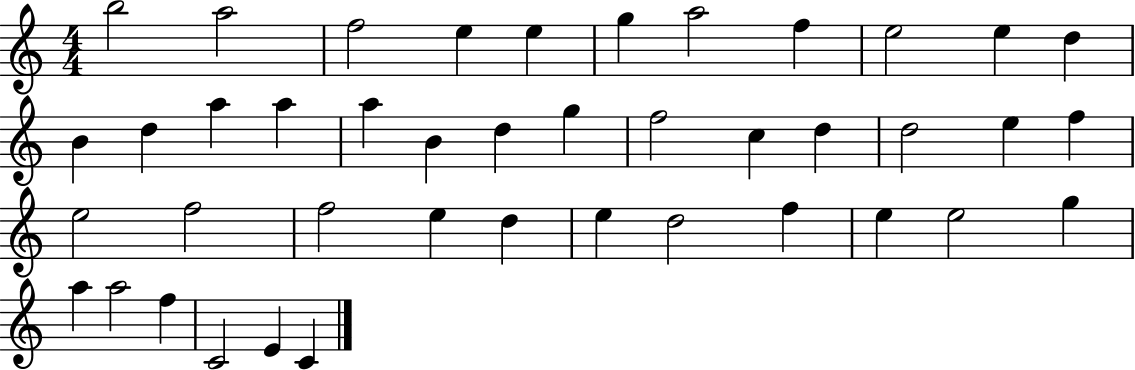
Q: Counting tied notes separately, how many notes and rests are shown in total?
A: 42